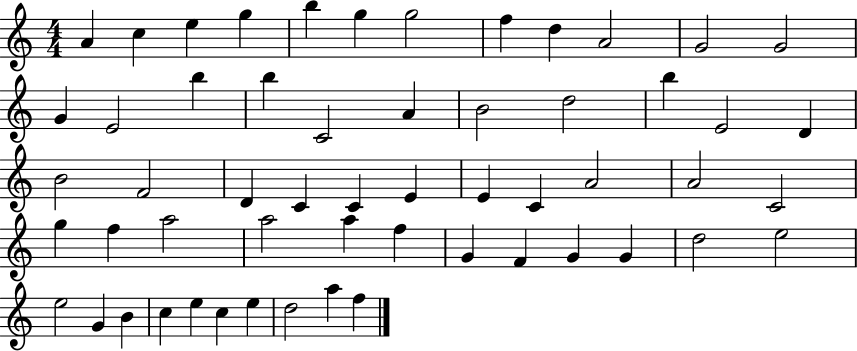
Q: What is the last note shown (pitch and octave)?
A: F5